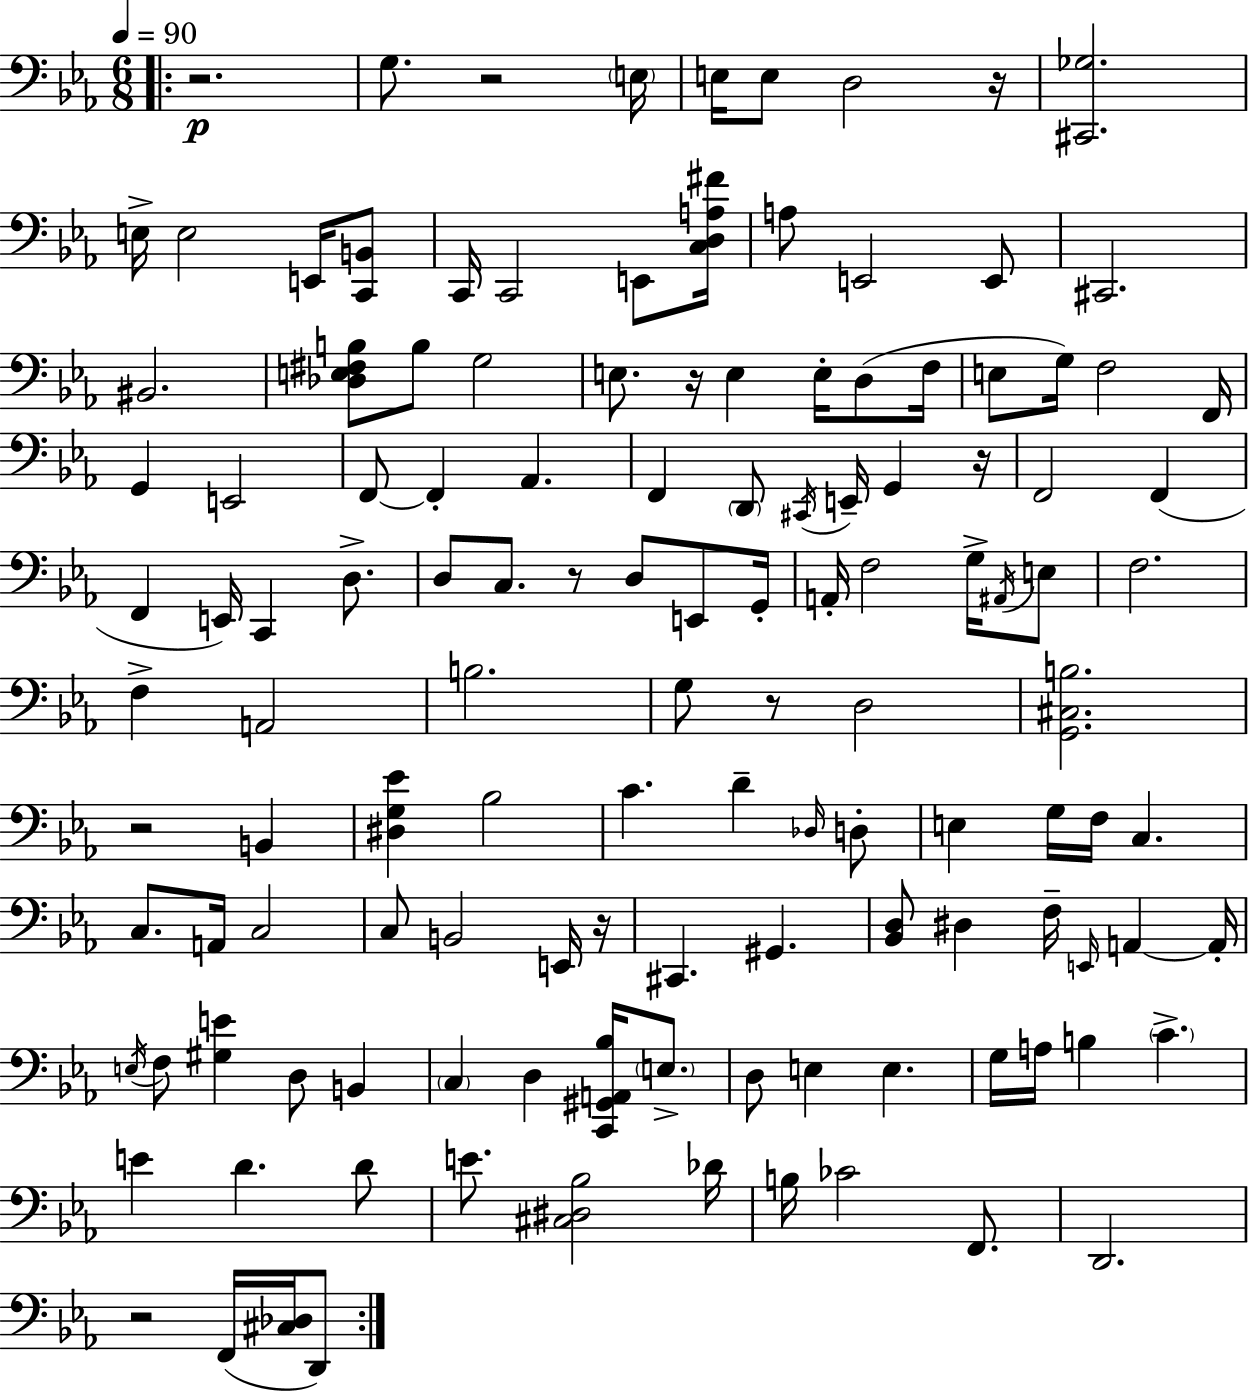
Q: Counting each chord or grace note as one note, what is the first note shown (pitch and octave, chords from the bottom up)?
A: G3